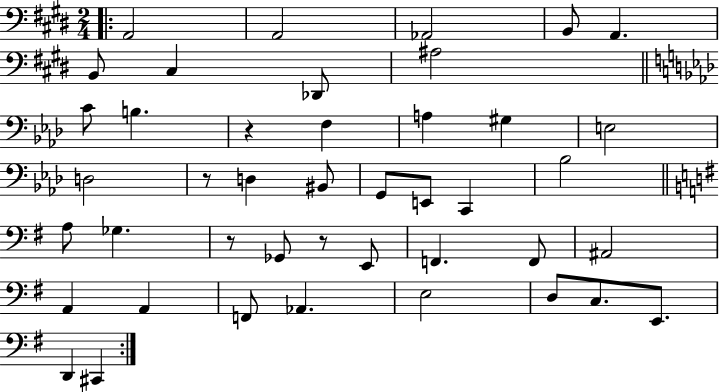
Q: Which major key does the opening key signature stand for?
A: E major